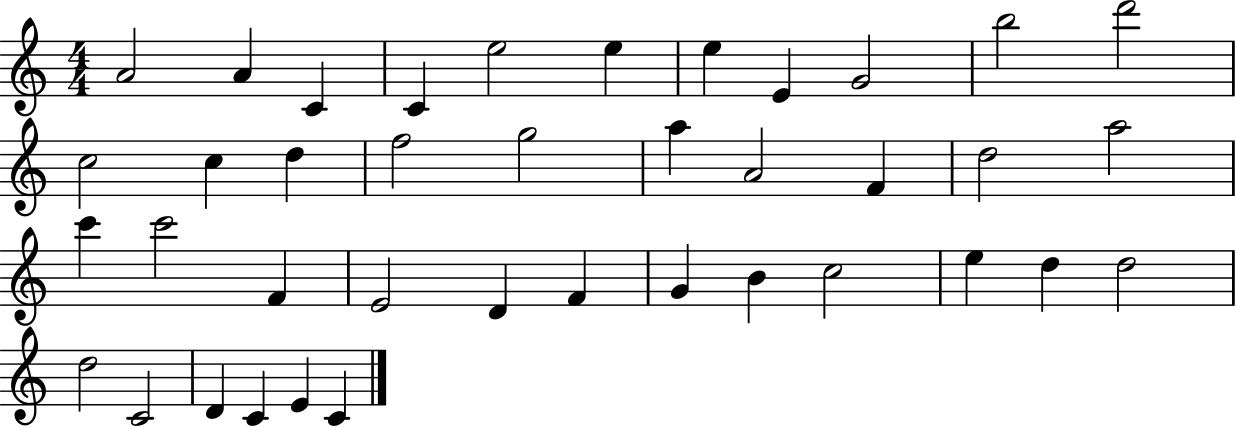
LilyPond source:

{
  \clef treble
  \numericTimeSignature
  \time 4/4
  \key c \major
  a'2 a'4 c'4 | c'4 e''2 e''4 | e''4 e'4 g'2 | b''2 d'''2 | \break c''2 c''4 d''4 | f''2 g''2 | a''4 a'2 f'4 | d''2 a''2 | \break c'''4 c'''2 f'4 | e'2 d'4 f'4 | g'4 b'4 c''2 | e''4 d''4 d''2 | \break d''2 c'2 | d'4 c'4 e'4 c'4 | \bar "|."
}